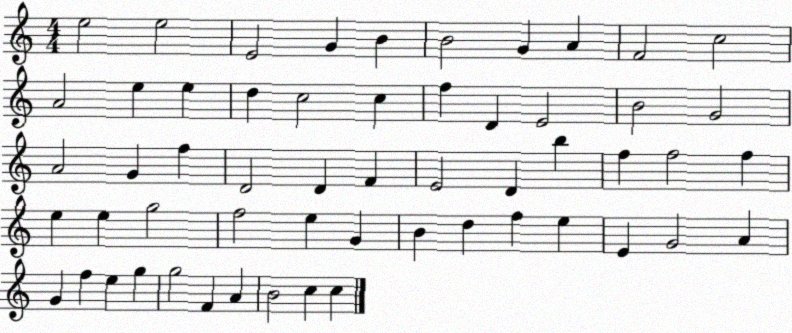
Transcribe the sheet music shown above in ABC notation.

X:1
T:
M:4/4
L:1/8
K:C
e4 e4 | E4 G2 B2 | B4 G2 A2 | F4 c4 |
A4 e2 e2 | d2 c4 c2 | f2 D2 E4 | B4 G4 |
A4 G2 f2 | D4 D2 F2 | E4 D2 b2 | f2 f4 f2 |
e2 e2 g4 | f4 e2 G2 | B2 d2 f2 e2 | E2 G4 A2 |
G2 f2 e2 g2 | g4 F2 A2 | B4 c2 c2 |]